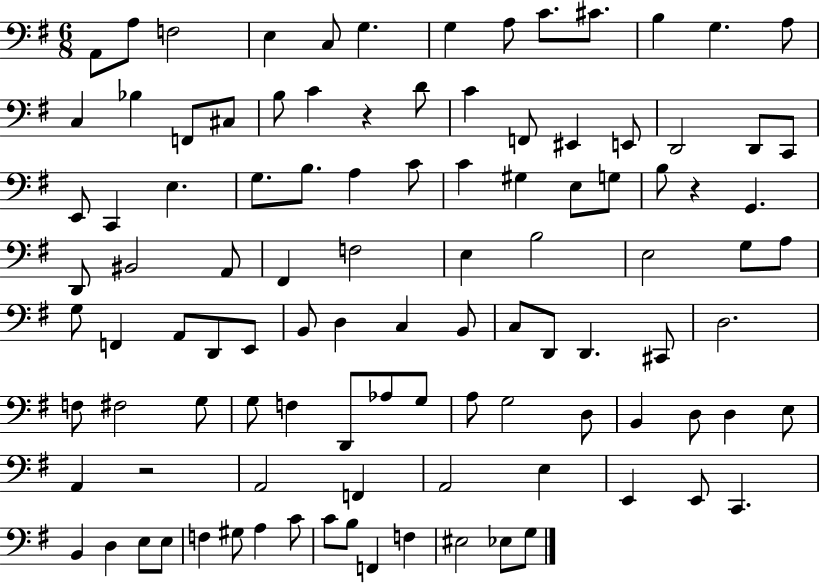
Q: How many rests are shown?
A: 3